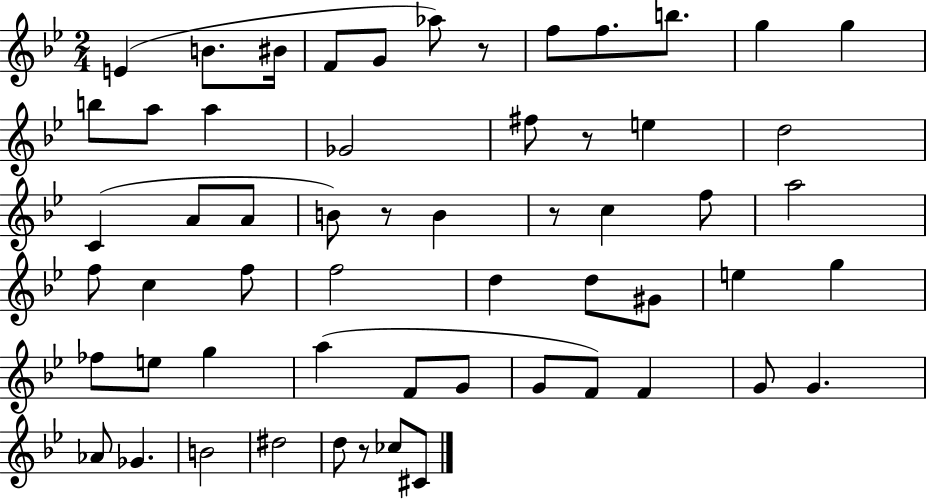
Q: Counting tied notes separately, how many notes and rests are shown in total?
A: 58